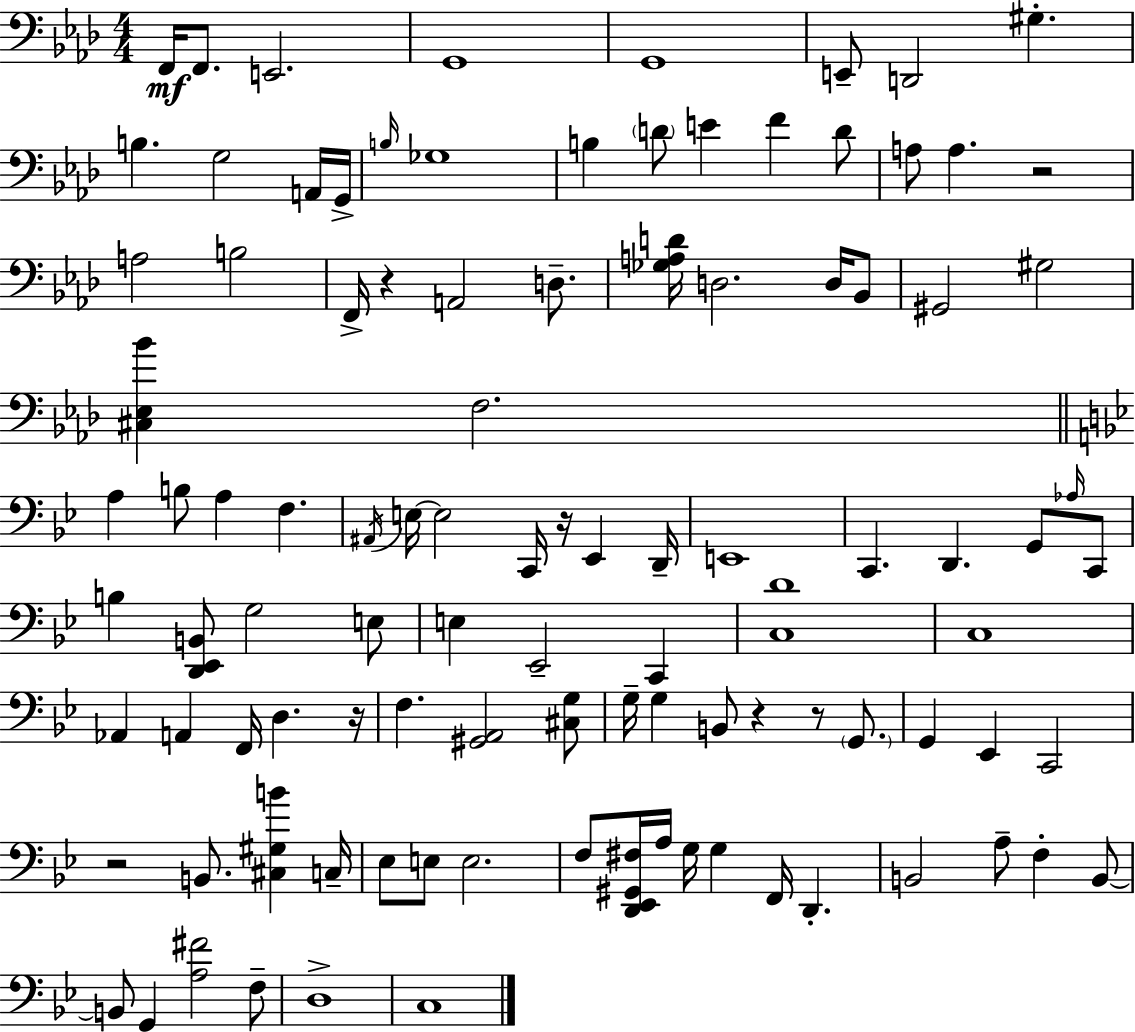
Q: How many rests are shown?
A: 7